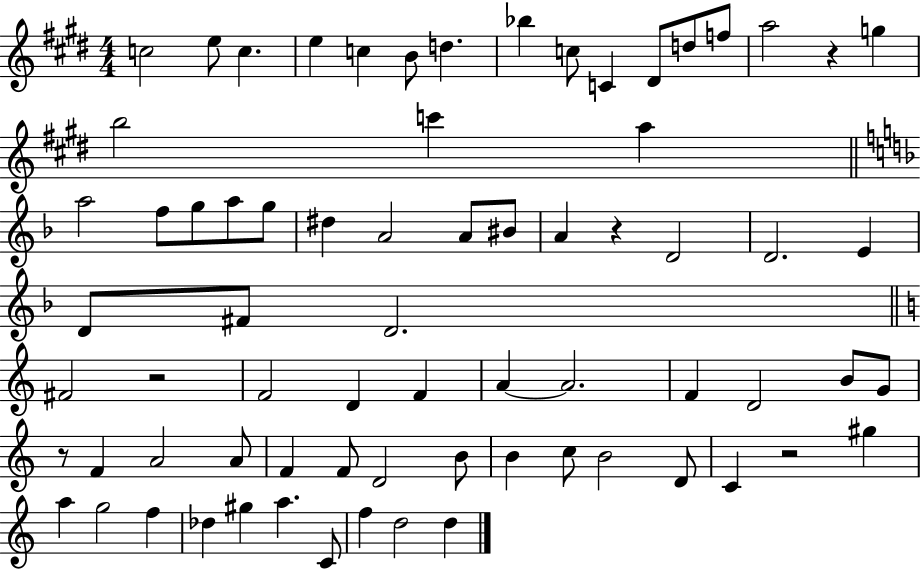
{
  \clef treble
  \numericTimeSignature
  \time 4/4
  \key e \major
  c''2 e''8 c''4. | e''4 c''4 b'8 d''4. | bes''4 c''8 c'4 dis'8 d''8 f''8 | a''2 r4 g''4 | \break b''2 c'''4 a''4 | \bar "||" \break \key f \major a''2 f''8 g''8 a''8 g''8 | dis''4 a'2 a'8 bis'8 | a'4 r4 d'2 | d'2. e'4 | \break d'8 fis'8 d'2. | \bar "||" \break \key a \minor fis'2 r2 | f'2 d'4 f'4 | a'4~ a'2. | f'4 d'2 b'8 g'8 | \break r8 f'4 a'2 a'8 | f'4 f'8 d'2 b'8 | b'4 c''8 b'2 d'8 | c'4 r2 gis''4 | \break a''4 g''2 f''4 | des''4 gis''4 a''4. c'8 | f''4 d''2 d''4 | \bar "|."
}